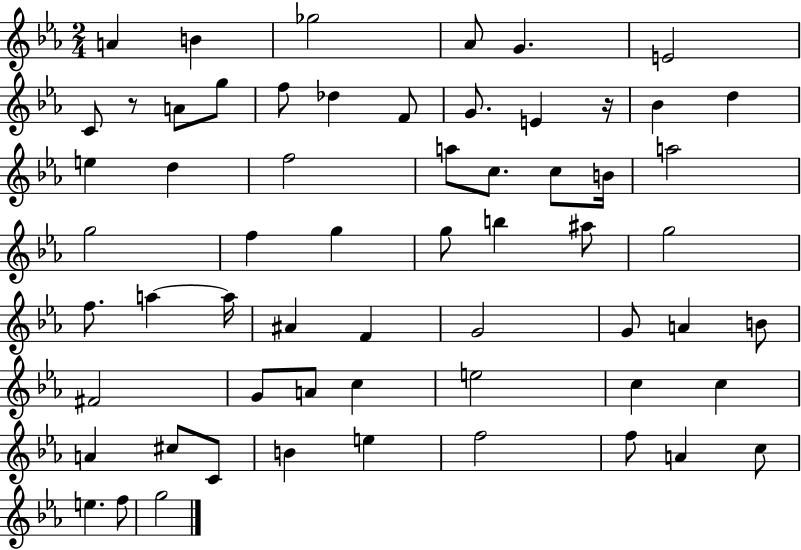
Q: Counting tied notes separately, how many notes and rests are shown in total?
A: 61